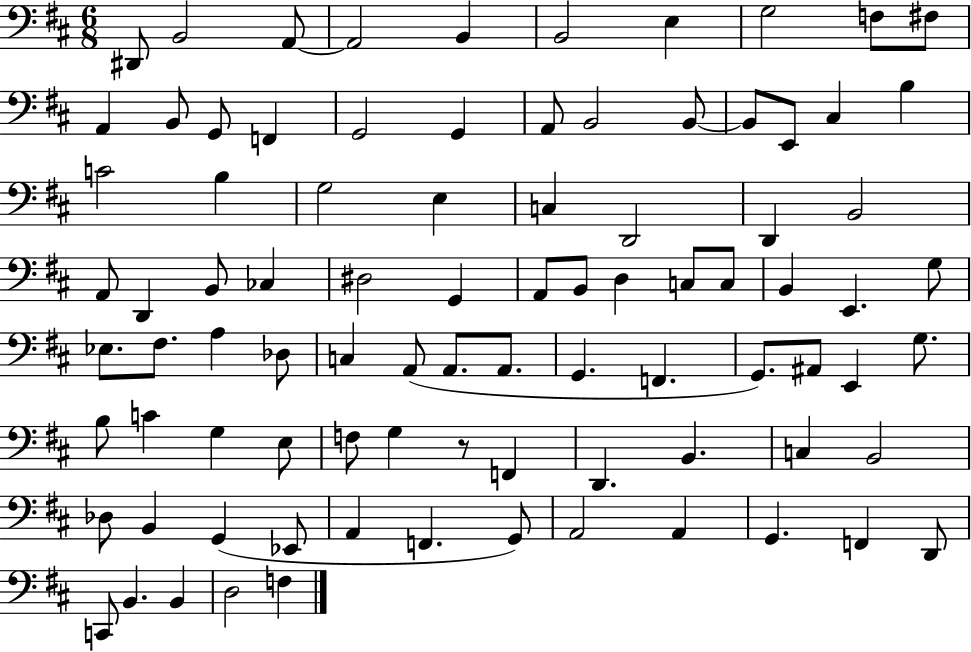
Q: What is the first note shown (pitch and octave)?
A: D#2